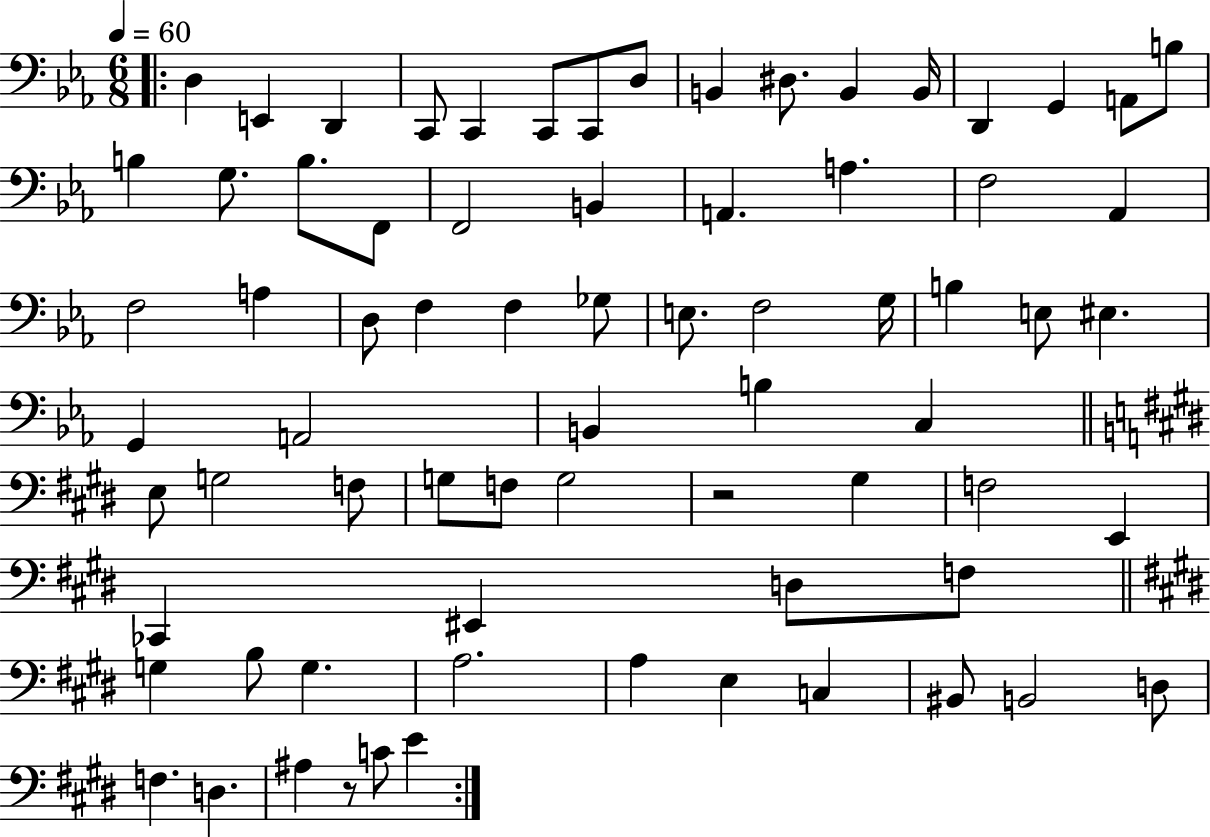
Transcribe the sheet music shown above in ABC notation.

X:1
T:
M:6/8
L:1/8
Q:1/4=60
K:Eb clef=bass
|: D,2 =E,,2 D,,2 | C,, C,,2 C,, C,, D, | =B,,2 ^D,3/2 =B,,2 =B,,/2 | D,,2 G,,2 =A,, =B, |
=B,2 G,3/2 =B,3/2 F,, | F,,4 =B,,2 | =A,,3 =A,3 | F,4 A,,2 |
F,4 =A,2 | D, F,2 F,2 _G, | =E,3/2 F,4 G,/2 | =B,2 =E, ^E,3 |
G,,2 =A,,4 | =B,,2 =B,2 C,2 ||
K:E clef=bass
E, =G,4 =F, | =G, =F, =G,4 | z4 G,2 | =F,4 E,,2 |
_C,,2 ^E,,2 =D, =F, ||
K:E clef=bass
=G,2 B, =G,3 | A,6 | A,2 E,2 =C,2 | ^B,, =B,,4 =D, |
=F,3 =D,3 | ^A,2 z =C E2 :|